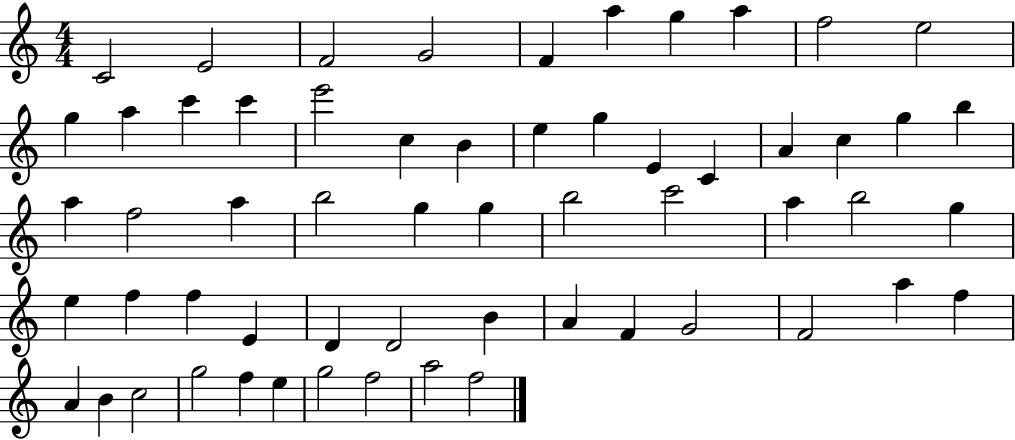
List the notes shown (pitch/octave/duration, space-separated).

C4/h E4/h F4/h G4/h F4/q A5/q G5/q A5/q F5/h E5/h G5/q A5/q C6/q C6/q E6/h C5/q B4/q E5/q G5/q E4/q C4/q A4/q C5/q G5/q B5/q A5/q F5/h A5/q B5/h G5/q G5/q B5/h C6/h A5/q B5/h G5/q E5/q F5/q F5/q E4/q D4/q D4/h B4/q A4/q F4/q G4/h F4/h A5/q F5/q A4/q B4/q C5/h G5/h F5/q E5/q G5/h F5/h A5/h F5/h